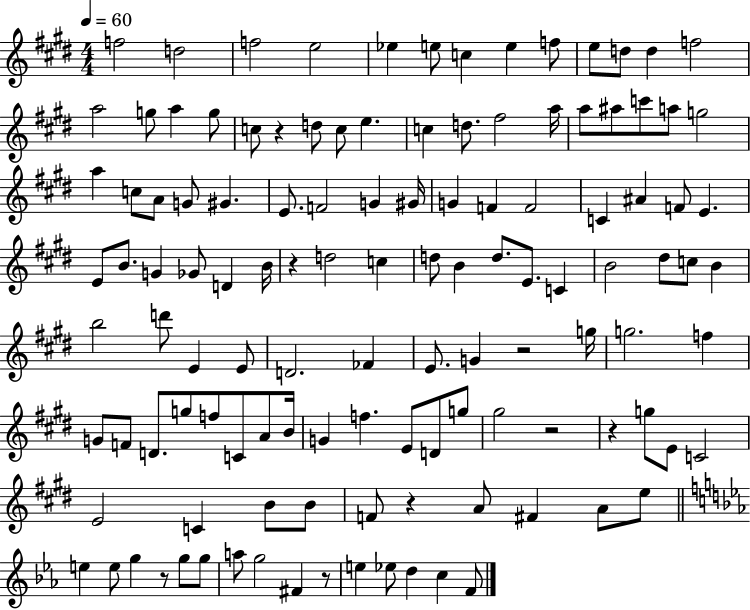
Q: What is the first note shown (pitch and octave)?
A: F5